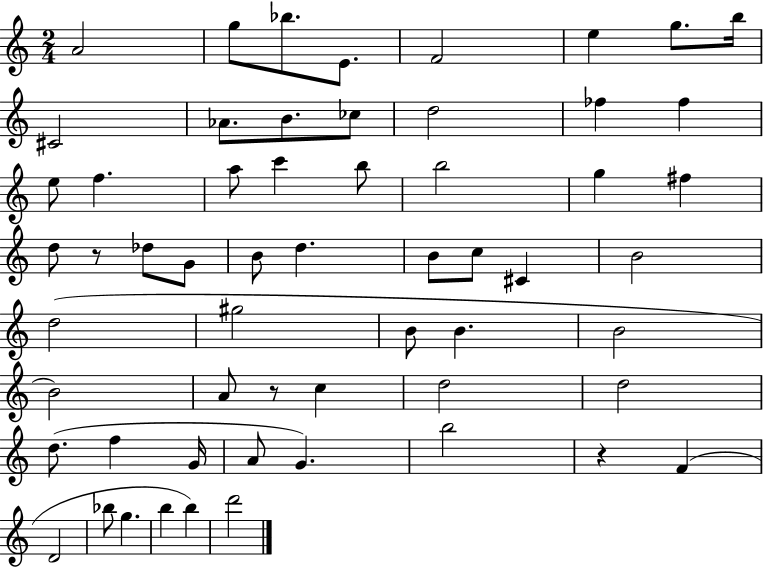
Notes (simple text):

A4/h G5/e Bb5/e. E4/e. F4/h E5/q G5/e. B5/s C#4/h Ab4/e. B4/e. Cb5/e D5/h Fb5/q Fb5/q E5/e F5/q. A5/e C6/q B5/e B5/h G5/q F#5/q D5/e R/e Db5/e G4/e B4/e D5/q. B4/e C5/e C#4/q B4/h D5/h G#5/h B4/e B4/q. B4/h B4/h A4/e R/e C5/q D5/h D5/h D5/e. F5/q G4/s A4/e G4/q. B5/h R/q F4/q D4/h Bb5/e G5/q. B5/q B5/q D6/h